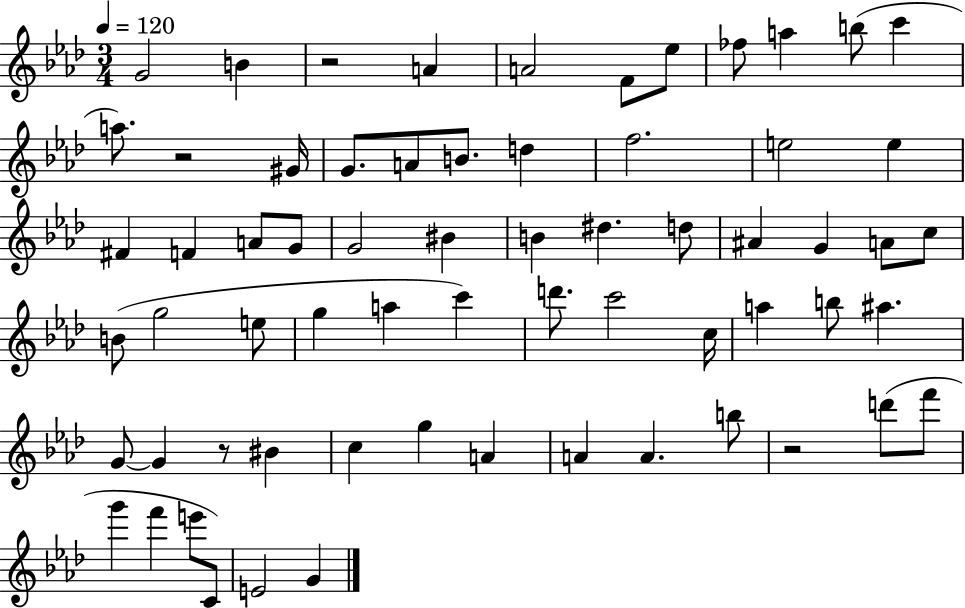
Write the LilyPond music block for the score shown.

{
  \clef treble
  \numericTimeSignature
  \time 3/4
  \key aes \major
  \tempo 4 = 120
  g'2 b'4 | r2 a'4 | a'2 f'8 ees''8 | fes''8 a''4 b''8( c'''4 | \break a''8.) r2 gis'16 | g'8. a'8 b'8. d''4 | f''2. | e''2 e''4 | \break fis'4 f'4 a'8 g'8 | g'2 bis'4 | b'4 dis''4. d''8 | ais'4 g'4 a'8 c''8 | \break b'8( g''2 e''8 | g''4 a''4 c'''4) | d'''8. c'''2 c''16 | a''4 b''8 ais''4. | \break g'8~ g'4 r8 bis'4 | c''4 g''4 a'4 | a'4 a'4. b''8 | r2 d'''8( f'''8 | \break g'''4 f'''4 e'''8 c'8) | e'2 g'4 | \bar "|."
}